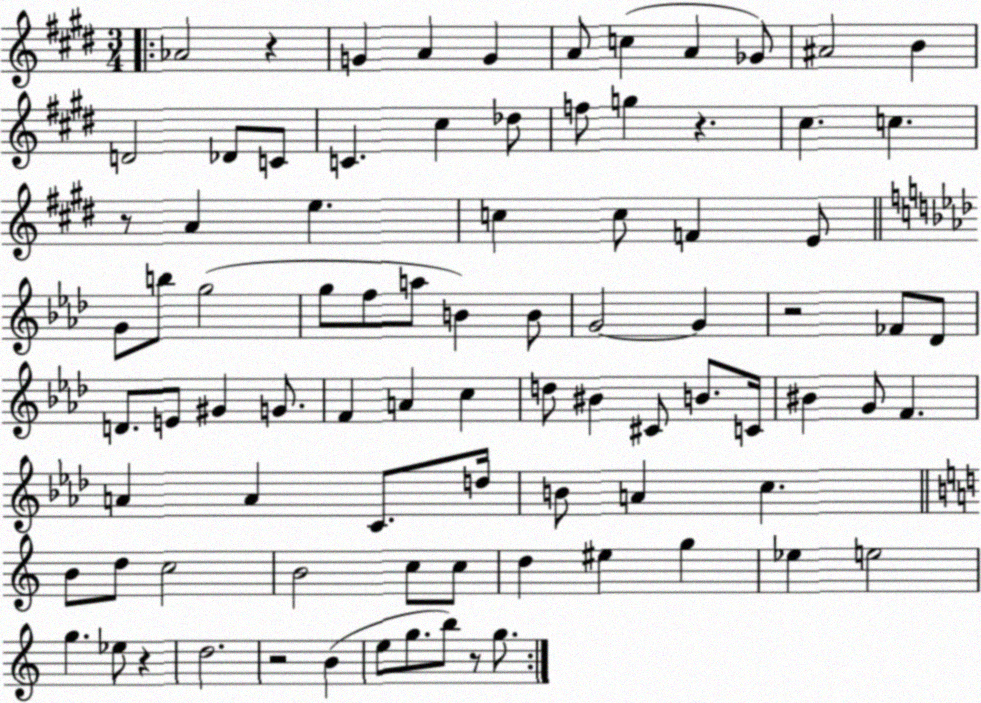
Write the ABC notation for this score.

X:1
T:
M:3/4
L:1/8
K:E
|: _A4 z2 | =G2 A2 =G2 | A (=c2 A2 _G) | ^A4 B2 |
=D4 _D =C | =C3 ^c2 _d | =f =g2 z3 | c3 =c3 |
z A2 e3 | =c2 =c =F2 E ||
K:Ab
G =b (g4 | g f =a =B2) =B | G4- G2 | z4 _F D |
=D3/2 =E ^G2 =G3/2 | F2 =A2 c2 | =d ^B2 ^C =B3/2 =C/2 | ^B2 G F3 |
=A2 =A2 C3/2 =d/2 | =B =A2 c3 ||
K:C
B d c4 | B4 c c | d2 ^e2 g2 | _e2 =e4 |
g3 _e z2 | d6 | z4 (B2 | e g3/2 b) z g3/2 :|